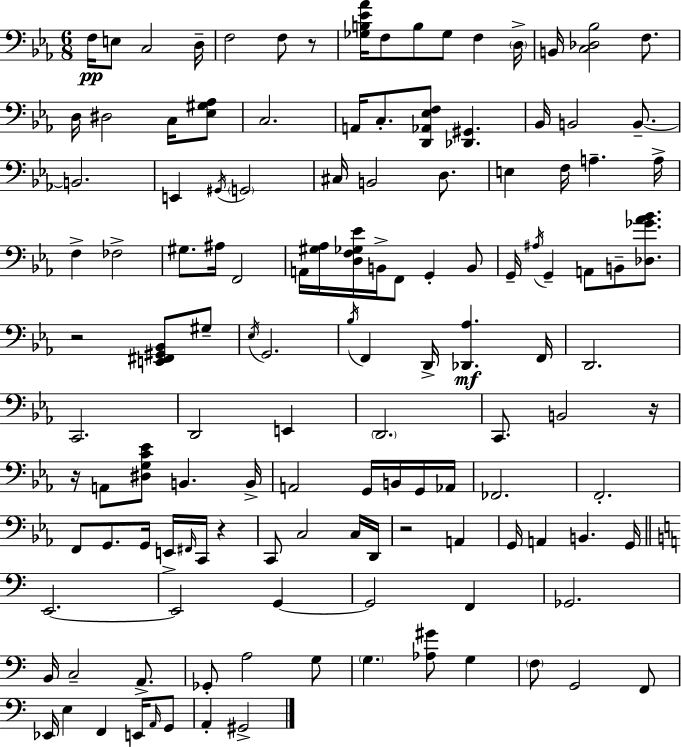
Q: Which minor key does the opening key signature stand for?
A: C minor